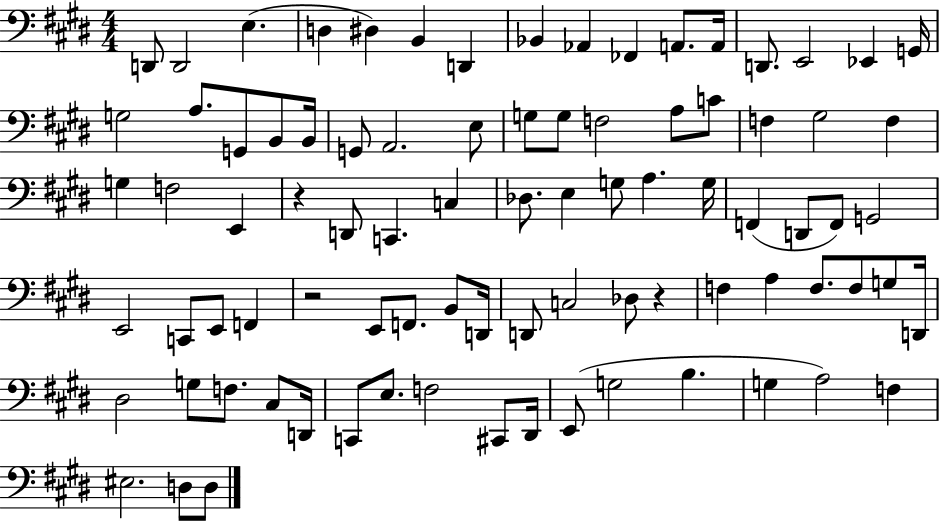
X:1
T:
M:4/4
L:1/8
K:E clef=bass
=D,, =D,,4 (E,3 | =D,2 ^D,2) B,,2 =D,,2 | _B,,2 _A,,2 _F,,2 =A,,3/2 =A,,/2 | =D,,3/2 E,,4 _E,,2 =G,,/2 |
=G,4 A,3/2 =G,, B,, B,,/2 | =G,, A,,6 E, | =G, =G, =F,4 A, =C | =F,2 G,4 =F,2 |
=G,2 =F,4 E,,2 | z2 =D,, =C,,3 =C,2 | _D,3/2 E,2 =G, A,3 =G,/2 | (=F,,2 =D,, =F,,) =G,,4 |
E,,4 =C,, E,, =F,,2 | z4 E,, =F,,3/2 B,, =D,,/2 | =D,, =C,4 _D, z2 | =F,2 A,2 =F,3/2 =F, =G, =D,,/2 |
D,4 =G, =F,3/2 C, =D,,/2 | =C,, E,3/2 =F,4 ^C,, D,,/2 | (E,, =G,4 B,3 | =G,2 A,4) =F,2 |
^E,6 =D, =D, |]